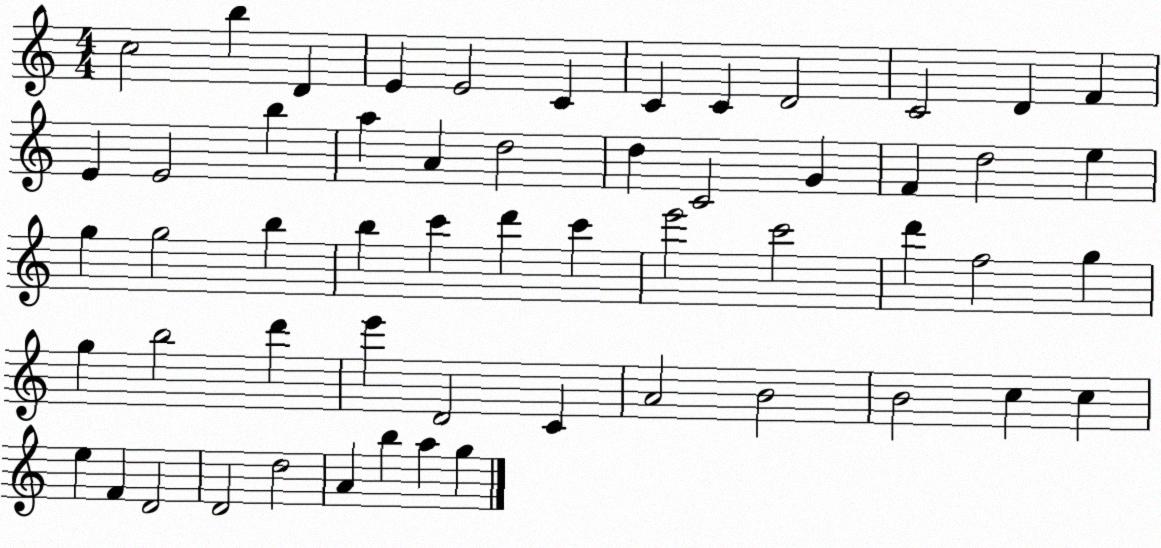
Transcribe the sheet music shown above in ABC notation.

X:1
T:
M:4/4
L:1/8
K:C
c4 b2 D2 | E2 E4 C2 | C2 C2 D4 | C4 D2 F2 |
E2 E4 b2 | a2 A2 d4 | d2 C4 G2 | F2 d4 e2 |
g2 g4 b2 | b2 c'2 d'2 c'2 | e'4 c'4 | d'2 f4 g2 |
g2 b4 d'2 | e'2 D4 C2 | A4 B4 | B4 c2 c2 |
e2 F2 D4 | D4 d4 | A2 b2 a2 g2 |]